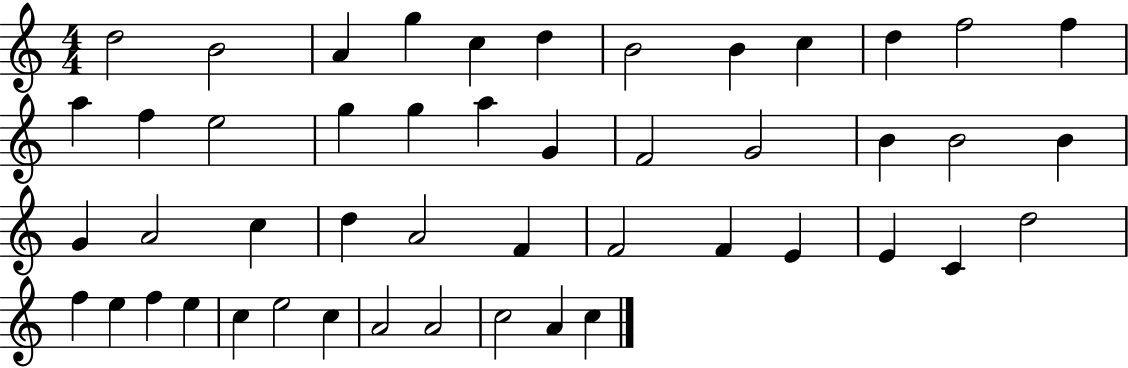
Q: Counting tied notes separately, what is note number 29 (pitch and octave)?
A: A4